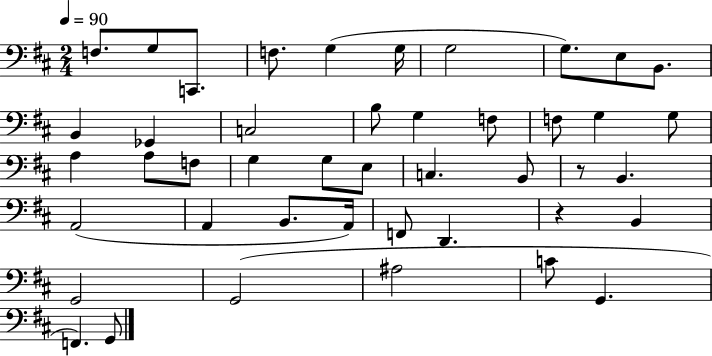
X:1
T:
M:2/4
L:1/8
Q:1/4=90
K:D clef=bass
=F,3/2 G, =C,,3/2 | =F,3/2 (G,2 G,/2 | G,4 | G,3/2) E, B,,3/2 |
B,,2 _G,,2 | =C,4 | B, G,2 =F, | =F, G,2 G, |
A,2 A, =F, | G,2 G, E, | =C,3 B,, | z B,,3 |
(A,,4 | A,,2 B,,3/2 A,,/2) | =F,, D,,3 | z2 B,,2 |
G,,4 | (G,,4 | ^A,4 | =C G,,3 |
=F,,3) G,, |]